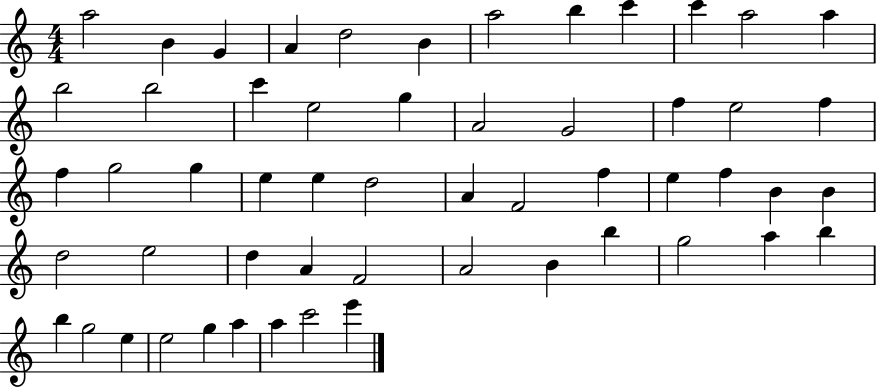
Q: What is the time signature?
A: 4/4